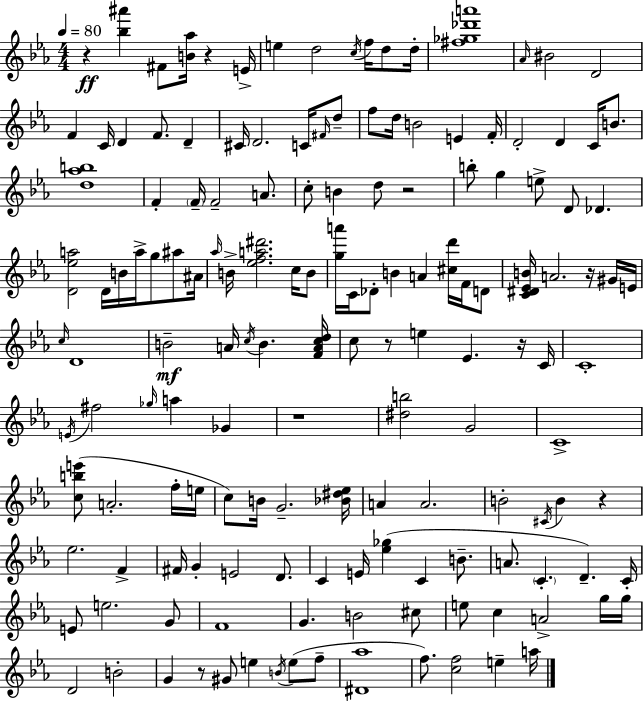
X:1
T:
M:4/4
L:1/8
Q:1/4=80
K:Cm
!ff!z2 [b^a']2 ^F [=B_a]/2 z2 !accent!=E/2 | =e2 d4 {/c/2} f/2 d .d/2 | [^f_g_d'=a']8 | {A/2} ^B4 D4 |
F2 C/2 D2 F3/2 !tenuto!D2 | ^C/2 D6 =C/2 {^F/2} !tenuto!d | f d/2 =B4 =E2 .F/2 | .D4 D2 C/2 =B3/2 |
[da=b]8 | .F2 !tenuto!F/2 !tenuto!F4 =A3/2 | .c =B2 d z4 | .=b g2 !accent!=e D _D3 |
[De=a]4 D/2 =B/2 !accent!=a/2 g ^a ^A/2 | {a/2} !accent!=B/2 [ef=a^d']6 c/2 =B | [g=a']/2 C/2 ._D =B2 =A2 [^c=d']/2 F/2 =D | [C^DE=B]/2 =A6 z/2 ^G/2 =E/2 |
{c/2} D8 | !mf!!tenuto!=B4 =A/2 {/c/2} =B3 [F=Acd]/2 | c z =e2 _E3 z/2 C/2 | .C8 |
{/=E/2} ^f4 {_g/2} =a2 _G2 | z8 | [^d=b]4 G4 | !accent!C8 |
([c=b=e'] .=A6 .f/2 =e/2 | c) =B/2 !tenuto!G6 [_B^de]/2 | =A2 =A6 | .=B4 {/^C/2} =B2 z2 |
e6 !accent!F2 | ^F/2 .G2 =E4 D3/2 | C2 =E/2 ([_e_g]2 C2 !tenuto!=B3/2 | =A3/2 .C3 !tenuto!D3) .C/2 |
=E =e6 G | F8 | G3 =B4 ^c | =e c2 !accent!=A4 g/2 g/2 |
D4 .=B4 | G2 z ^G =e2 {/=B/2} (=e !tenuto!f | [^Da]8 | f3/2) [cf]4 !tenuto!=e2 =a/2 |]